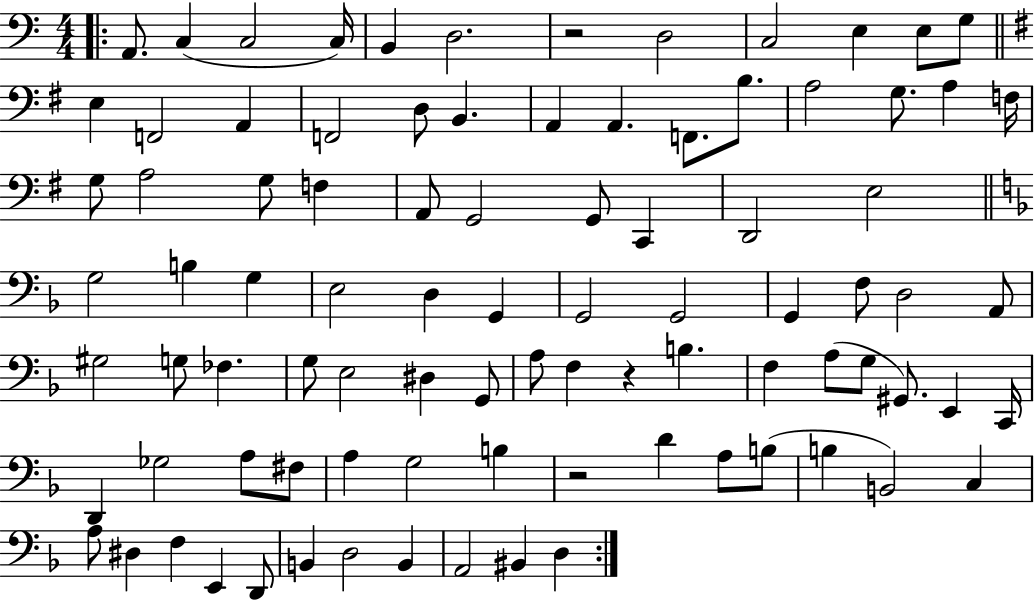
{
  \clef bass
  \numericTimeSignature
  \time 4/4
  \key c \major
  \repeat volta 2 { \bar ".|:" a,8. c4( c2 c16) | b,4 d2. | r2 d2 | c2 e4 e8 g8 | \break \bar "||" \break \key g \major e4 f,2 a,4 | f,2 d8 b,4. | a,4 a,4. f,8. b8. | a2 g8. a4 f16 | \break g8 a2 g8 f4 | a,8 g,2 g,8 c,4 | d,2 e2 | \bar "||" \break \key f \major g2 b4 g4 | e2 d4 g,4 | g,2 g,2 | g,4 f8 d2 a,8 | \break gis2 g8 fes4. | g8 e2 dis4 g,8 | a8 f4 r4 b4. | f4 a8( g8 gis,8.) e,4 c,16 | \break d,4 ges2 a8 fis8 | a4 g2 b4 | r2 d'4 a8 b8( | b4 b,2) c4 | \break a8 dis4 f4 e,4 d,8 | b,4 d2 b,4 | a,2 bis,4 d4 | }
}